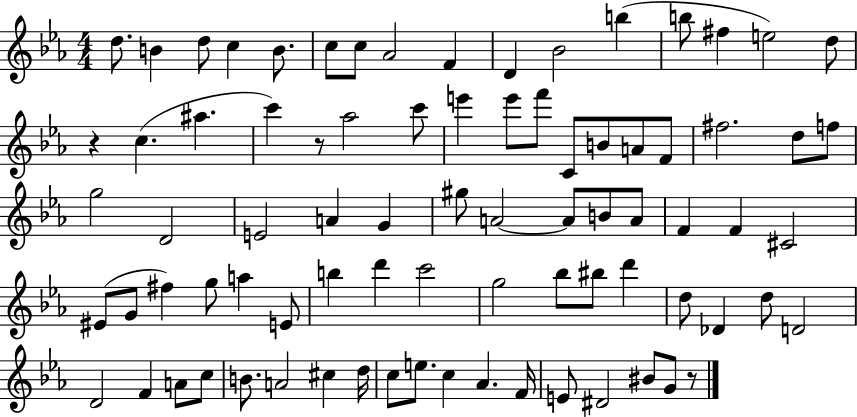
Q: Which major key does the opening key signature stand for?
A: Eb major